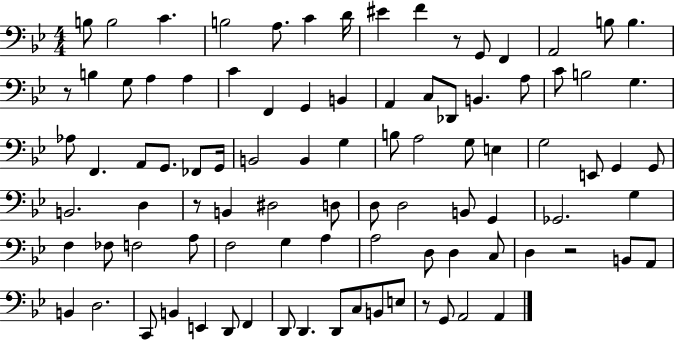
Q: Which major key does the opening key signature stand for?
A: Bb major